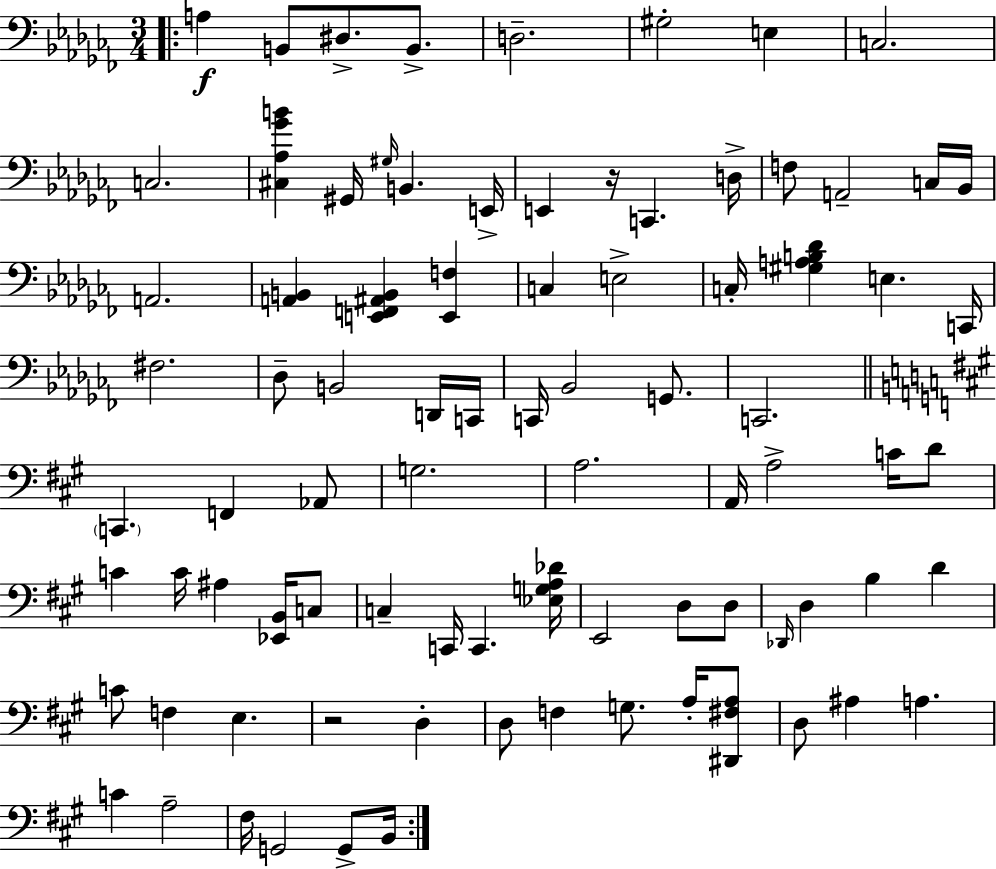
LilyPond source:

{
  \clef bass
  \numericTimeSignature
  \time 3/4
  \key aes \minor
  \repeat volta 2 { \bar ".|:" a4\f b,8 dis8.-> b,8.-> | d2.-- | gis2-. e4 | c2. | \break c2. | <cis aes ges' b'>4 gis,16 \grace { gis16 } b,4. e,16-> | e,4 r16 c,4. d16-> | f8 a,2-- c16 bes,16 | \break a,2. | <a, b,>4 <e, f, ais, b,>4 <e, f>4 | c4 e2-> | c16-. <gis a b des'>4 e4. c,16 | \break fis2. | des8-- b,2 d,16 c,16 | c,16 bes,2 g,8. | c,2. | \break \bar "||" \break \key a \major \parenthesize c,4. f,4 aes,8 | g2. | a2. | a,16 a2-> c'16 d'8 | \break c'4 c'16 ais4 <ees, b,>16 c8 | c4-- c,16 c,4. <ees g a des'>16 | e,2 d8 d8 | \grace { des,16 } d4 b4 d'4 | \break c'8 f4 e4. | r2 d4-. | d8 f4 g8. a16-. <dis, fis a>8 | d8 ais4 a4. | \break c'4 a2-- | fis16 g,2 g,8-> b,16 | }
}